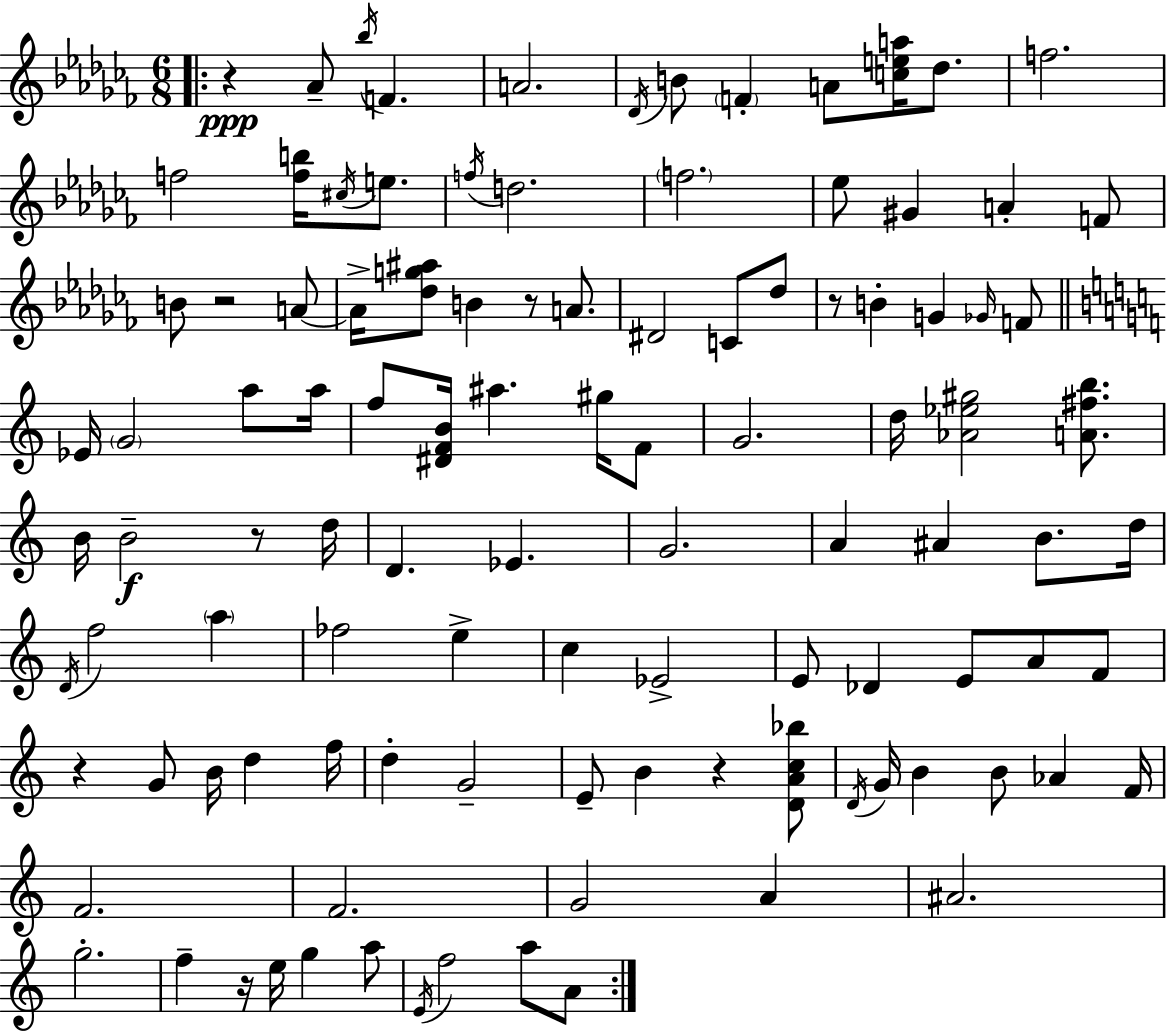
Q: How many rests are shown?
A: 8